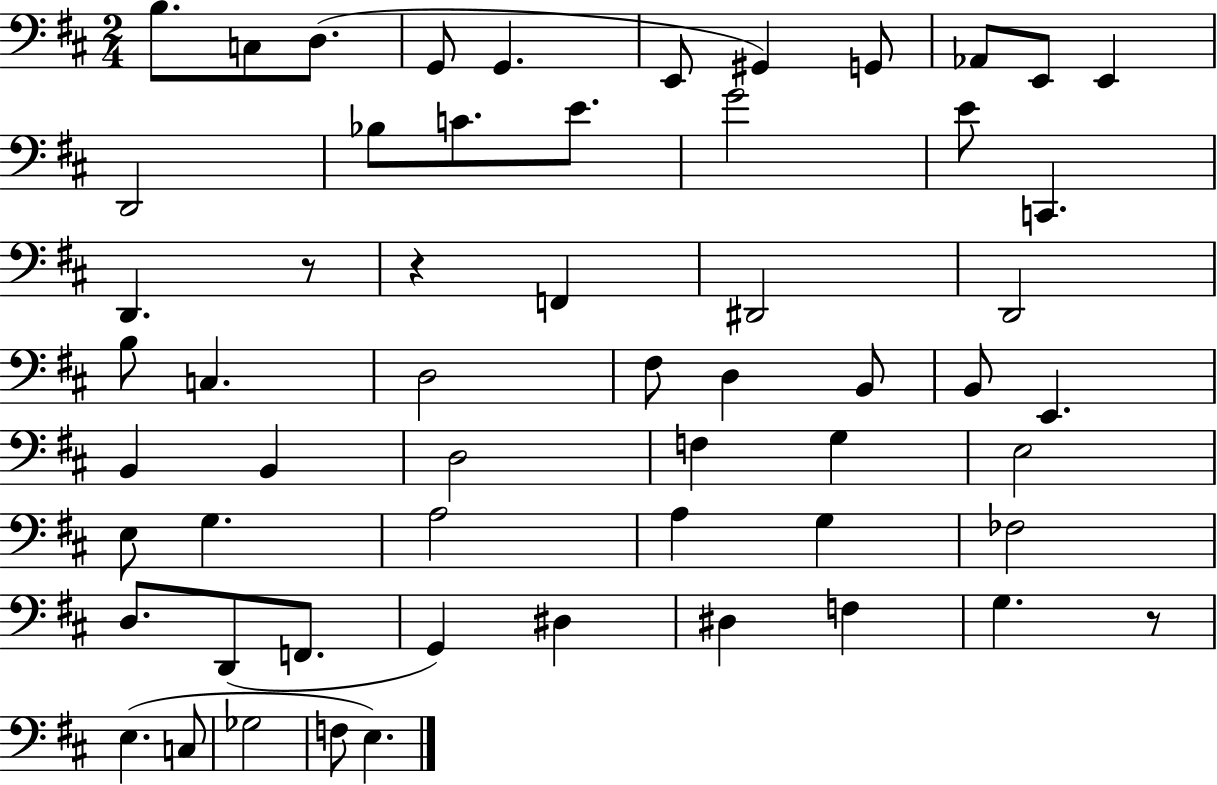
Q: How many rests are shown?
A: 3